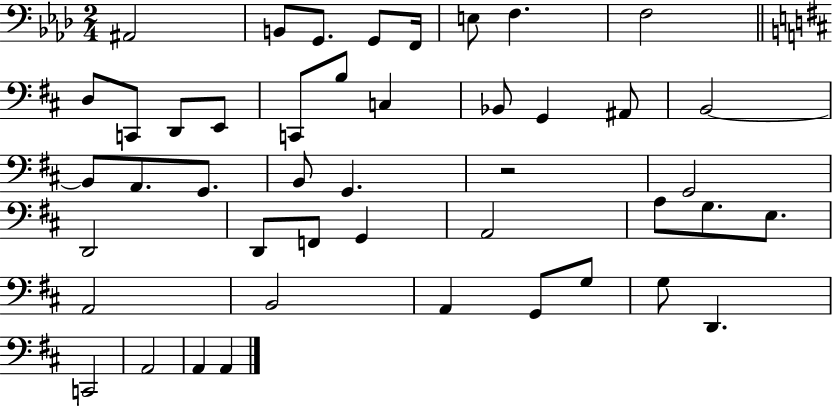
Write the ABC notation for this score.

X:1
T:
M:2/4
L:1/8
K:Ab clef=bass
^A,,4 | =B,, G,,3/2 G,, F,,/2 | =E, F,3 | F,4 ||
K:D clef=bass
D, =C,, D,, E,, | =C,, B, =C,2 | _B,, G,,2 ^A,, | B,,4- |
B,, A,,3/2 G,,3/2 | B,, G,,3 | z4 | G,,4 |
D,,4 | D,, =F,, G,,2 | A,,4 | A, G,3/2 E,3/2 |
A,,4 | B,,4 | A,,2 G,, G, | G, D,,3 |
=C,,4 | A,,4 | A,,2 A,,2 |]